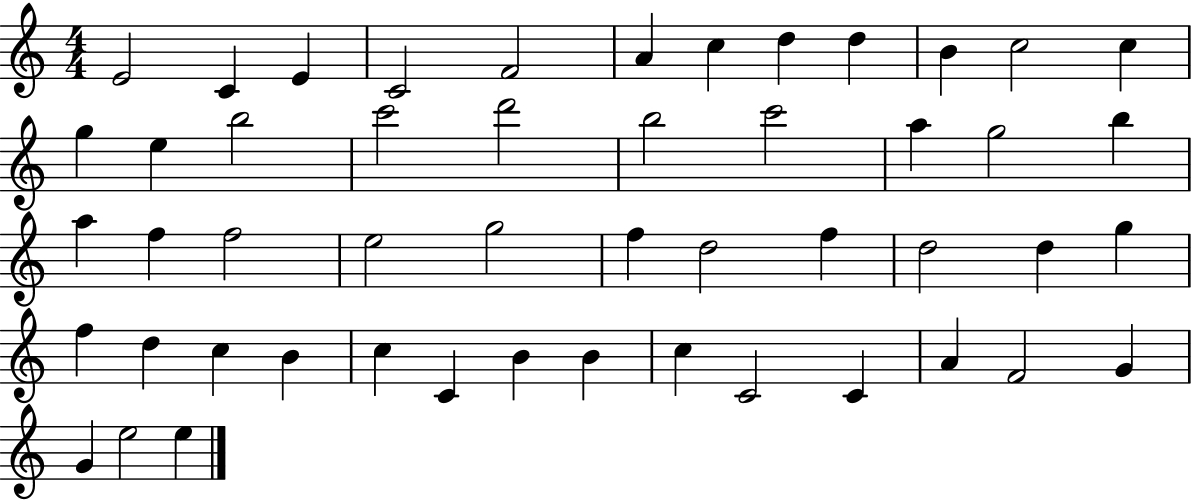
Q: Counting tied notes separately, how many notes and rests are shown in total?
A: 50